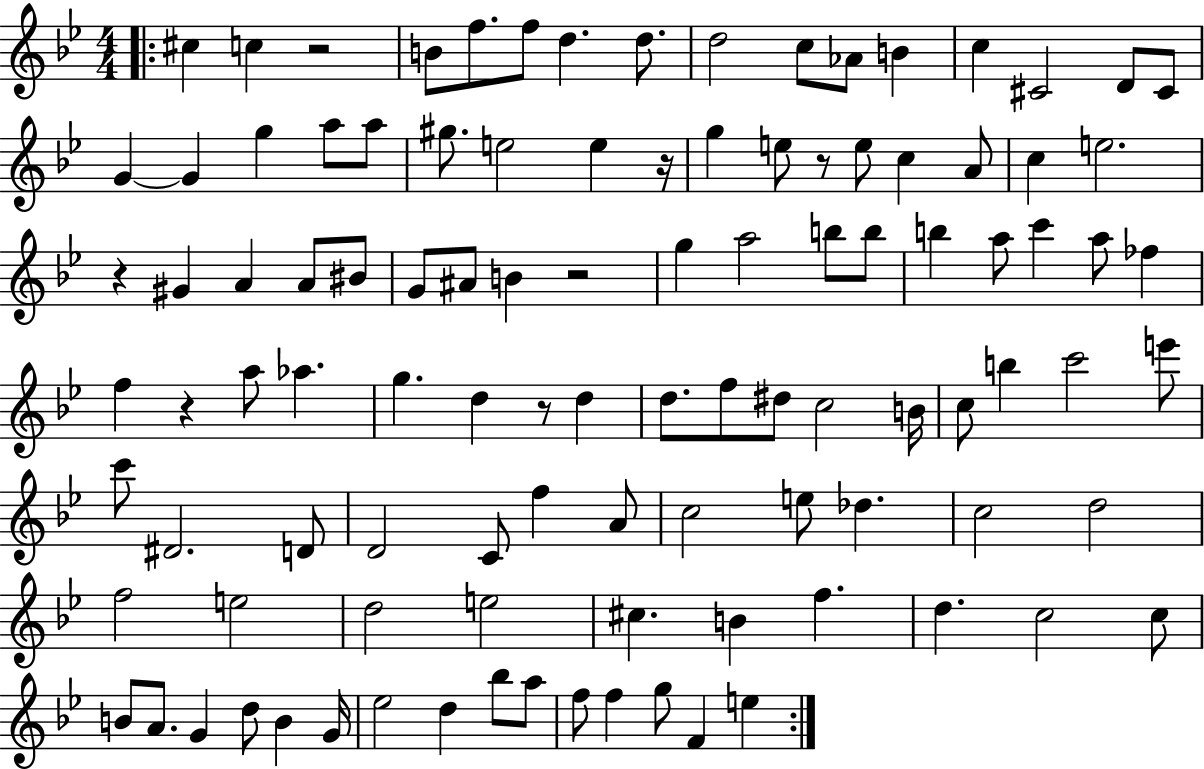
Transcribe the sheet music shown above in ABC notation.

X:1
T:
M:4/4
L:1/8
K:Bb
|: ^c2 =c2 z4 | =B f3/2 f d3 d3/2 | d4 c _A =B2 | c2 ^C4 D ^C |
G2- G2 g2 a a | ^g3/2 =e4 =e2 z/2 | g2 =e z =e c2 A | c2 =e6 |
z2 ^G2 A2 A ^B | G ^A =B2 z4 | g2 a4 =b =b | =b2 a c'2 a _f2 |
f2 z2 a _a3 | g3 d2 z d2 | d3/2 f ^d c4 =B/2 | c =b2 c'4 =e' |
c' ^D6 =D | D4 C f2 A | c4 =e _d3 | c4 d4 |
f4 =e4 | d4 =e4 | ^c3 =B2 f3 | d3 c4 c |
=B A3/2 G2 d =B2 G/2 | e4 d2 b a | f f2 g F2 =e2 :|